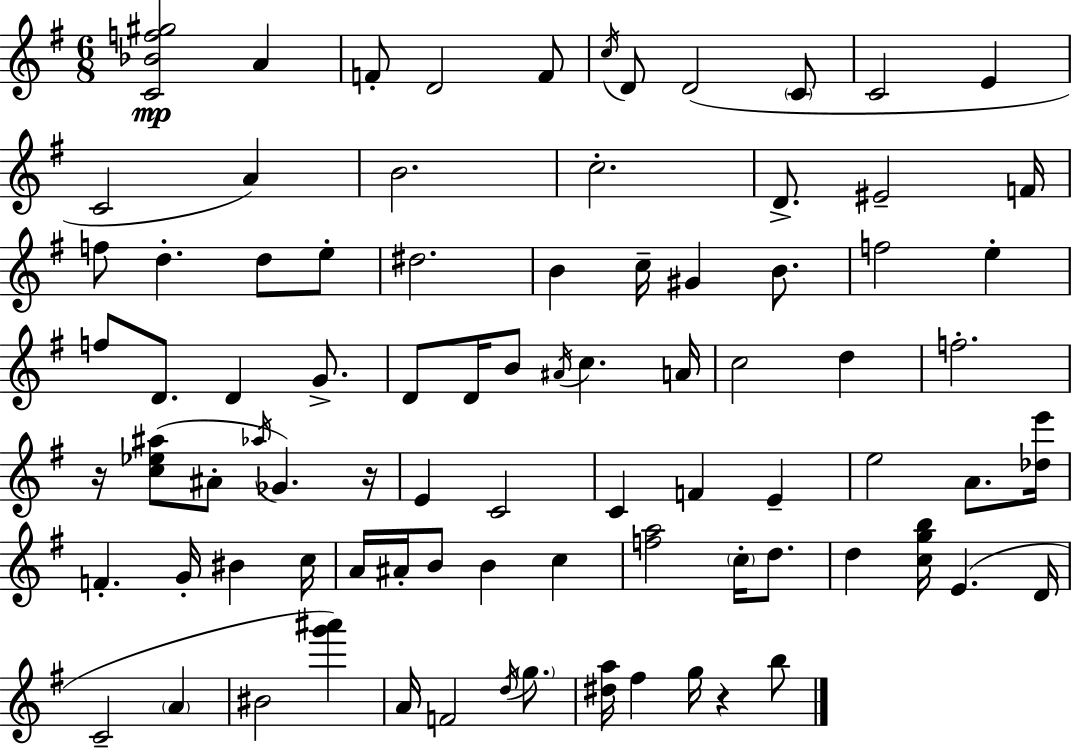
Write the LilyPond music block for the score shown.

{
  \clef treble
  \numericTimeSignature
  \time 6/8
  \key e \minor
  <c' bes' f'' gis''>2\mp a'4 | f'8-. d'2 f'8 | \acciaccatura { c''16 } d'8 d'2( \parenthesize c'8 | c'2 e'4 | \break c'2 a'4) | b'2. | c''2.-. | d'8.-> eis'2-- f'16 | \break f''8 d''4.-. d''8 e''8-. | dis''2. | b'4 c''16-- gis'4 b'8. | f''2 e''4-. | \break f''8 d'8. d'4 g'8.-> | d'8 d'16 b'8 \acciaccatura { ais'16 } c''4. a'16 | c''2 d''4 | f''2.-. | \break r16 <c'' ees'' ais''>8( ais'8-. \acciaccatura { aes''16 } ges'4.) r16 | e'4 c'2 | c'4 f'4 e'4-- | e''2 a'8. <des'' e'''>16 | \break f'4.-. g'16-. bis'4 c''16 | a'16 ais'16-. b'8 b'4 c''4 | <f'' a''>2 \parenthesize c''16-. d''8. | d''4 <c'' g'' b''>16 e'4.( d'16 | \break c'2-- \parenthesize a'4 | bis'2 <g''' ais'''>4) | a'16 f'2 \acciaccatura { d''16 } \parenthesize g''8. | <dis'' a''>16 fis''4 g''16 r4 b''8 | \break \bar "|."
}